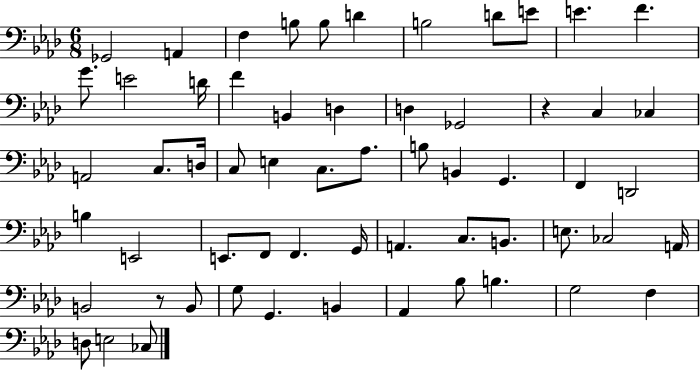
Gb2/h A2/q F3/q B3/e B3/e D4/q B3/h D4/e E4/e E4/q. F4/q. G4/e. E4/h D4/s F4/q B2/q D3/q D3/q Gb2/h R/q C3/q Cb3/q A2/h C3/e. D3/s C3/e E3/q C3/e. Ab3/e. B3/e B2/q G2/q. F2/q D2/h B3/q E2/h E2/e. F2/e F2/q. G2/s A2/q. C3/e. B2/e. E3/e. Cb3/h A2/s B2/h R/e B2/e G3/e G2/q. B2/q Ab2/q Bb3/e B3/q. G3/h F3/q D3/e E3/h Cb3/e